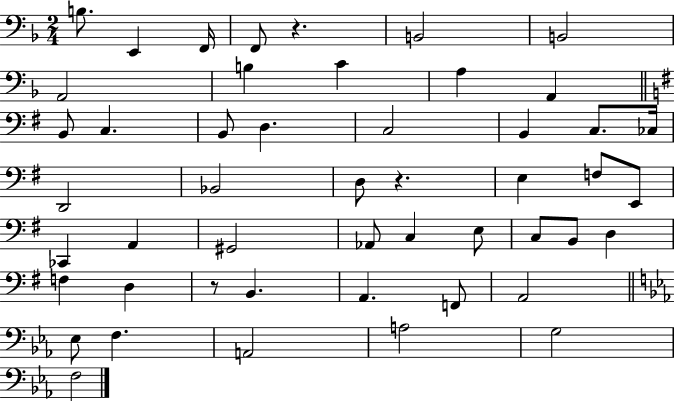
{
  \clef bass
  \numericTimeSignature
  \time 2/4
  \key f \major
  b8. e,4 f,16 | f,8 r4. | b,2 | b,2 | \break a,2 | b4 c'4 | a4 a,4 | \bar "||" \break \key g \major b,8 c4. | b,8 d4. | c2 | b,4 c8. ces16 | \break d,2 | bes,2 | d8 r4. | e4 f8 e,8 | \break ces,4 a,4 | gis,2 | aes,8 c4 e8 | c8 b,8 d4 | \break f4 d4 | r8 b,4. | a,4. f,8 | a,2 | \break \bar "||" \break \key ees \major ees8 f4. | a,2 | a2 | g2 | \break f2 | \bar "|."
}